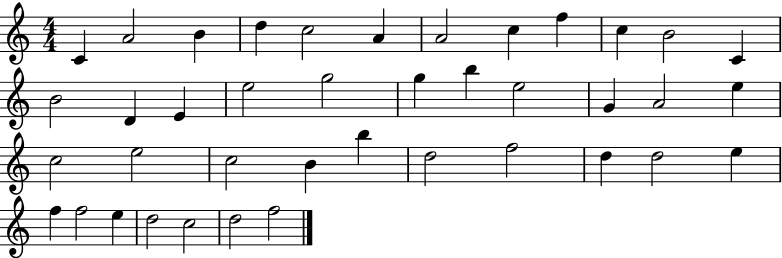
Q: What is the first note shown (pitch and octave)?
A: C4